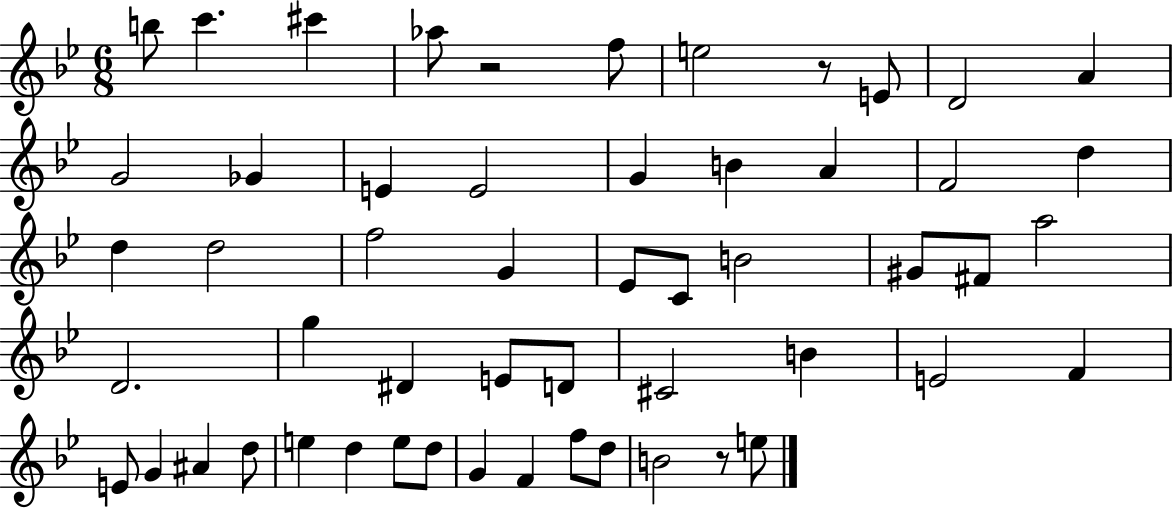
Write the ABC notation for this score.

X:1
T:
M:6/8
L:1/8
K:Bb
=b c'3 ^c'2 | _a z4 f | =e4 z =E | D4 A2 |
G4 _G2 | =E2 =E4 | G2 =B2 A2 | F4 d2 |
d2 d4 | f4 G2 | E C =B4 | ^G ^F a4 |
D6 | g2 ^D2 =E =D | ^C4 =B2 | =E4 F2 |
=E G2 ^A2 d | =e2 d2 =e d | G2 F2 f d | =B4 z =e |]